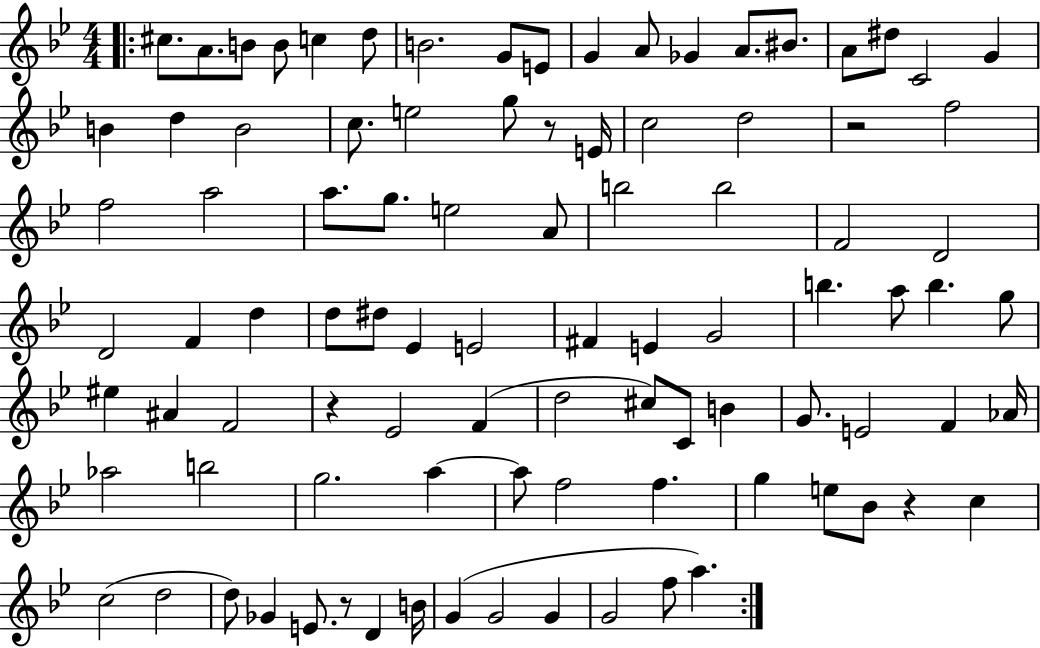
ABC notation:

X:1
T:
M:4/4
L:1/8
K:Bb
|: ^c3/2 A3/2 =B =B =c2 d | =B6 G =E | G2 A _G2 A3/2 ^B3/2 | A ^d C4 G2 |
=B2 d2 =B4 | c3/2 =e4 g z =E/2 | c4 d4 | z4 f4 |
f4 a4 | a3/2 g3/2 =e4 A | =b4 =b4 | F4 D4 |
D4 F2 d2 | d ^d E2 =E4 | ^F2 =E2 G4 | =b3 a =b3 g |
^e2 ^A2 F4 | z2 E4 (F2 | d4 ^c) =C =B2 | G3/2 =E4 F2 _A/2 |
_a4 =b4 | g6 a2- | a f4 f3 | g2 =e B z2 c2 |
(c4 d4 | d) _G2 =E3/2 z D2 =B/2 | (G2 G4 G2 | G4 f a3) :|